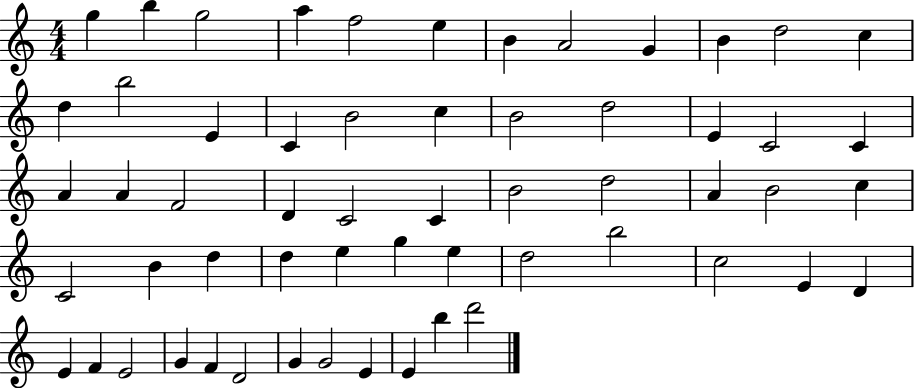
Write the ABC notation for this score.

X:1
T:
M:4/4
L:1/8
K:C
g2 b2 g4 | a2 f4 e2 | B2 A4 G2 | B2 d4 c2 |
d2 b4 E2 | C2 B4 c2 | B4 d4 | E2 C4 C2 |
A2 A2 F4 | D2 C4 C2 | B4 d4 | A2 B4 c2 |
C4 B2 d2 | d2 e2 g2 e2 | d4 b4 | c4 E2 D2 |
E2 F2 E4 | G2 F2 D4 | G2 G4 E2 | E2 b2 d'4 |]